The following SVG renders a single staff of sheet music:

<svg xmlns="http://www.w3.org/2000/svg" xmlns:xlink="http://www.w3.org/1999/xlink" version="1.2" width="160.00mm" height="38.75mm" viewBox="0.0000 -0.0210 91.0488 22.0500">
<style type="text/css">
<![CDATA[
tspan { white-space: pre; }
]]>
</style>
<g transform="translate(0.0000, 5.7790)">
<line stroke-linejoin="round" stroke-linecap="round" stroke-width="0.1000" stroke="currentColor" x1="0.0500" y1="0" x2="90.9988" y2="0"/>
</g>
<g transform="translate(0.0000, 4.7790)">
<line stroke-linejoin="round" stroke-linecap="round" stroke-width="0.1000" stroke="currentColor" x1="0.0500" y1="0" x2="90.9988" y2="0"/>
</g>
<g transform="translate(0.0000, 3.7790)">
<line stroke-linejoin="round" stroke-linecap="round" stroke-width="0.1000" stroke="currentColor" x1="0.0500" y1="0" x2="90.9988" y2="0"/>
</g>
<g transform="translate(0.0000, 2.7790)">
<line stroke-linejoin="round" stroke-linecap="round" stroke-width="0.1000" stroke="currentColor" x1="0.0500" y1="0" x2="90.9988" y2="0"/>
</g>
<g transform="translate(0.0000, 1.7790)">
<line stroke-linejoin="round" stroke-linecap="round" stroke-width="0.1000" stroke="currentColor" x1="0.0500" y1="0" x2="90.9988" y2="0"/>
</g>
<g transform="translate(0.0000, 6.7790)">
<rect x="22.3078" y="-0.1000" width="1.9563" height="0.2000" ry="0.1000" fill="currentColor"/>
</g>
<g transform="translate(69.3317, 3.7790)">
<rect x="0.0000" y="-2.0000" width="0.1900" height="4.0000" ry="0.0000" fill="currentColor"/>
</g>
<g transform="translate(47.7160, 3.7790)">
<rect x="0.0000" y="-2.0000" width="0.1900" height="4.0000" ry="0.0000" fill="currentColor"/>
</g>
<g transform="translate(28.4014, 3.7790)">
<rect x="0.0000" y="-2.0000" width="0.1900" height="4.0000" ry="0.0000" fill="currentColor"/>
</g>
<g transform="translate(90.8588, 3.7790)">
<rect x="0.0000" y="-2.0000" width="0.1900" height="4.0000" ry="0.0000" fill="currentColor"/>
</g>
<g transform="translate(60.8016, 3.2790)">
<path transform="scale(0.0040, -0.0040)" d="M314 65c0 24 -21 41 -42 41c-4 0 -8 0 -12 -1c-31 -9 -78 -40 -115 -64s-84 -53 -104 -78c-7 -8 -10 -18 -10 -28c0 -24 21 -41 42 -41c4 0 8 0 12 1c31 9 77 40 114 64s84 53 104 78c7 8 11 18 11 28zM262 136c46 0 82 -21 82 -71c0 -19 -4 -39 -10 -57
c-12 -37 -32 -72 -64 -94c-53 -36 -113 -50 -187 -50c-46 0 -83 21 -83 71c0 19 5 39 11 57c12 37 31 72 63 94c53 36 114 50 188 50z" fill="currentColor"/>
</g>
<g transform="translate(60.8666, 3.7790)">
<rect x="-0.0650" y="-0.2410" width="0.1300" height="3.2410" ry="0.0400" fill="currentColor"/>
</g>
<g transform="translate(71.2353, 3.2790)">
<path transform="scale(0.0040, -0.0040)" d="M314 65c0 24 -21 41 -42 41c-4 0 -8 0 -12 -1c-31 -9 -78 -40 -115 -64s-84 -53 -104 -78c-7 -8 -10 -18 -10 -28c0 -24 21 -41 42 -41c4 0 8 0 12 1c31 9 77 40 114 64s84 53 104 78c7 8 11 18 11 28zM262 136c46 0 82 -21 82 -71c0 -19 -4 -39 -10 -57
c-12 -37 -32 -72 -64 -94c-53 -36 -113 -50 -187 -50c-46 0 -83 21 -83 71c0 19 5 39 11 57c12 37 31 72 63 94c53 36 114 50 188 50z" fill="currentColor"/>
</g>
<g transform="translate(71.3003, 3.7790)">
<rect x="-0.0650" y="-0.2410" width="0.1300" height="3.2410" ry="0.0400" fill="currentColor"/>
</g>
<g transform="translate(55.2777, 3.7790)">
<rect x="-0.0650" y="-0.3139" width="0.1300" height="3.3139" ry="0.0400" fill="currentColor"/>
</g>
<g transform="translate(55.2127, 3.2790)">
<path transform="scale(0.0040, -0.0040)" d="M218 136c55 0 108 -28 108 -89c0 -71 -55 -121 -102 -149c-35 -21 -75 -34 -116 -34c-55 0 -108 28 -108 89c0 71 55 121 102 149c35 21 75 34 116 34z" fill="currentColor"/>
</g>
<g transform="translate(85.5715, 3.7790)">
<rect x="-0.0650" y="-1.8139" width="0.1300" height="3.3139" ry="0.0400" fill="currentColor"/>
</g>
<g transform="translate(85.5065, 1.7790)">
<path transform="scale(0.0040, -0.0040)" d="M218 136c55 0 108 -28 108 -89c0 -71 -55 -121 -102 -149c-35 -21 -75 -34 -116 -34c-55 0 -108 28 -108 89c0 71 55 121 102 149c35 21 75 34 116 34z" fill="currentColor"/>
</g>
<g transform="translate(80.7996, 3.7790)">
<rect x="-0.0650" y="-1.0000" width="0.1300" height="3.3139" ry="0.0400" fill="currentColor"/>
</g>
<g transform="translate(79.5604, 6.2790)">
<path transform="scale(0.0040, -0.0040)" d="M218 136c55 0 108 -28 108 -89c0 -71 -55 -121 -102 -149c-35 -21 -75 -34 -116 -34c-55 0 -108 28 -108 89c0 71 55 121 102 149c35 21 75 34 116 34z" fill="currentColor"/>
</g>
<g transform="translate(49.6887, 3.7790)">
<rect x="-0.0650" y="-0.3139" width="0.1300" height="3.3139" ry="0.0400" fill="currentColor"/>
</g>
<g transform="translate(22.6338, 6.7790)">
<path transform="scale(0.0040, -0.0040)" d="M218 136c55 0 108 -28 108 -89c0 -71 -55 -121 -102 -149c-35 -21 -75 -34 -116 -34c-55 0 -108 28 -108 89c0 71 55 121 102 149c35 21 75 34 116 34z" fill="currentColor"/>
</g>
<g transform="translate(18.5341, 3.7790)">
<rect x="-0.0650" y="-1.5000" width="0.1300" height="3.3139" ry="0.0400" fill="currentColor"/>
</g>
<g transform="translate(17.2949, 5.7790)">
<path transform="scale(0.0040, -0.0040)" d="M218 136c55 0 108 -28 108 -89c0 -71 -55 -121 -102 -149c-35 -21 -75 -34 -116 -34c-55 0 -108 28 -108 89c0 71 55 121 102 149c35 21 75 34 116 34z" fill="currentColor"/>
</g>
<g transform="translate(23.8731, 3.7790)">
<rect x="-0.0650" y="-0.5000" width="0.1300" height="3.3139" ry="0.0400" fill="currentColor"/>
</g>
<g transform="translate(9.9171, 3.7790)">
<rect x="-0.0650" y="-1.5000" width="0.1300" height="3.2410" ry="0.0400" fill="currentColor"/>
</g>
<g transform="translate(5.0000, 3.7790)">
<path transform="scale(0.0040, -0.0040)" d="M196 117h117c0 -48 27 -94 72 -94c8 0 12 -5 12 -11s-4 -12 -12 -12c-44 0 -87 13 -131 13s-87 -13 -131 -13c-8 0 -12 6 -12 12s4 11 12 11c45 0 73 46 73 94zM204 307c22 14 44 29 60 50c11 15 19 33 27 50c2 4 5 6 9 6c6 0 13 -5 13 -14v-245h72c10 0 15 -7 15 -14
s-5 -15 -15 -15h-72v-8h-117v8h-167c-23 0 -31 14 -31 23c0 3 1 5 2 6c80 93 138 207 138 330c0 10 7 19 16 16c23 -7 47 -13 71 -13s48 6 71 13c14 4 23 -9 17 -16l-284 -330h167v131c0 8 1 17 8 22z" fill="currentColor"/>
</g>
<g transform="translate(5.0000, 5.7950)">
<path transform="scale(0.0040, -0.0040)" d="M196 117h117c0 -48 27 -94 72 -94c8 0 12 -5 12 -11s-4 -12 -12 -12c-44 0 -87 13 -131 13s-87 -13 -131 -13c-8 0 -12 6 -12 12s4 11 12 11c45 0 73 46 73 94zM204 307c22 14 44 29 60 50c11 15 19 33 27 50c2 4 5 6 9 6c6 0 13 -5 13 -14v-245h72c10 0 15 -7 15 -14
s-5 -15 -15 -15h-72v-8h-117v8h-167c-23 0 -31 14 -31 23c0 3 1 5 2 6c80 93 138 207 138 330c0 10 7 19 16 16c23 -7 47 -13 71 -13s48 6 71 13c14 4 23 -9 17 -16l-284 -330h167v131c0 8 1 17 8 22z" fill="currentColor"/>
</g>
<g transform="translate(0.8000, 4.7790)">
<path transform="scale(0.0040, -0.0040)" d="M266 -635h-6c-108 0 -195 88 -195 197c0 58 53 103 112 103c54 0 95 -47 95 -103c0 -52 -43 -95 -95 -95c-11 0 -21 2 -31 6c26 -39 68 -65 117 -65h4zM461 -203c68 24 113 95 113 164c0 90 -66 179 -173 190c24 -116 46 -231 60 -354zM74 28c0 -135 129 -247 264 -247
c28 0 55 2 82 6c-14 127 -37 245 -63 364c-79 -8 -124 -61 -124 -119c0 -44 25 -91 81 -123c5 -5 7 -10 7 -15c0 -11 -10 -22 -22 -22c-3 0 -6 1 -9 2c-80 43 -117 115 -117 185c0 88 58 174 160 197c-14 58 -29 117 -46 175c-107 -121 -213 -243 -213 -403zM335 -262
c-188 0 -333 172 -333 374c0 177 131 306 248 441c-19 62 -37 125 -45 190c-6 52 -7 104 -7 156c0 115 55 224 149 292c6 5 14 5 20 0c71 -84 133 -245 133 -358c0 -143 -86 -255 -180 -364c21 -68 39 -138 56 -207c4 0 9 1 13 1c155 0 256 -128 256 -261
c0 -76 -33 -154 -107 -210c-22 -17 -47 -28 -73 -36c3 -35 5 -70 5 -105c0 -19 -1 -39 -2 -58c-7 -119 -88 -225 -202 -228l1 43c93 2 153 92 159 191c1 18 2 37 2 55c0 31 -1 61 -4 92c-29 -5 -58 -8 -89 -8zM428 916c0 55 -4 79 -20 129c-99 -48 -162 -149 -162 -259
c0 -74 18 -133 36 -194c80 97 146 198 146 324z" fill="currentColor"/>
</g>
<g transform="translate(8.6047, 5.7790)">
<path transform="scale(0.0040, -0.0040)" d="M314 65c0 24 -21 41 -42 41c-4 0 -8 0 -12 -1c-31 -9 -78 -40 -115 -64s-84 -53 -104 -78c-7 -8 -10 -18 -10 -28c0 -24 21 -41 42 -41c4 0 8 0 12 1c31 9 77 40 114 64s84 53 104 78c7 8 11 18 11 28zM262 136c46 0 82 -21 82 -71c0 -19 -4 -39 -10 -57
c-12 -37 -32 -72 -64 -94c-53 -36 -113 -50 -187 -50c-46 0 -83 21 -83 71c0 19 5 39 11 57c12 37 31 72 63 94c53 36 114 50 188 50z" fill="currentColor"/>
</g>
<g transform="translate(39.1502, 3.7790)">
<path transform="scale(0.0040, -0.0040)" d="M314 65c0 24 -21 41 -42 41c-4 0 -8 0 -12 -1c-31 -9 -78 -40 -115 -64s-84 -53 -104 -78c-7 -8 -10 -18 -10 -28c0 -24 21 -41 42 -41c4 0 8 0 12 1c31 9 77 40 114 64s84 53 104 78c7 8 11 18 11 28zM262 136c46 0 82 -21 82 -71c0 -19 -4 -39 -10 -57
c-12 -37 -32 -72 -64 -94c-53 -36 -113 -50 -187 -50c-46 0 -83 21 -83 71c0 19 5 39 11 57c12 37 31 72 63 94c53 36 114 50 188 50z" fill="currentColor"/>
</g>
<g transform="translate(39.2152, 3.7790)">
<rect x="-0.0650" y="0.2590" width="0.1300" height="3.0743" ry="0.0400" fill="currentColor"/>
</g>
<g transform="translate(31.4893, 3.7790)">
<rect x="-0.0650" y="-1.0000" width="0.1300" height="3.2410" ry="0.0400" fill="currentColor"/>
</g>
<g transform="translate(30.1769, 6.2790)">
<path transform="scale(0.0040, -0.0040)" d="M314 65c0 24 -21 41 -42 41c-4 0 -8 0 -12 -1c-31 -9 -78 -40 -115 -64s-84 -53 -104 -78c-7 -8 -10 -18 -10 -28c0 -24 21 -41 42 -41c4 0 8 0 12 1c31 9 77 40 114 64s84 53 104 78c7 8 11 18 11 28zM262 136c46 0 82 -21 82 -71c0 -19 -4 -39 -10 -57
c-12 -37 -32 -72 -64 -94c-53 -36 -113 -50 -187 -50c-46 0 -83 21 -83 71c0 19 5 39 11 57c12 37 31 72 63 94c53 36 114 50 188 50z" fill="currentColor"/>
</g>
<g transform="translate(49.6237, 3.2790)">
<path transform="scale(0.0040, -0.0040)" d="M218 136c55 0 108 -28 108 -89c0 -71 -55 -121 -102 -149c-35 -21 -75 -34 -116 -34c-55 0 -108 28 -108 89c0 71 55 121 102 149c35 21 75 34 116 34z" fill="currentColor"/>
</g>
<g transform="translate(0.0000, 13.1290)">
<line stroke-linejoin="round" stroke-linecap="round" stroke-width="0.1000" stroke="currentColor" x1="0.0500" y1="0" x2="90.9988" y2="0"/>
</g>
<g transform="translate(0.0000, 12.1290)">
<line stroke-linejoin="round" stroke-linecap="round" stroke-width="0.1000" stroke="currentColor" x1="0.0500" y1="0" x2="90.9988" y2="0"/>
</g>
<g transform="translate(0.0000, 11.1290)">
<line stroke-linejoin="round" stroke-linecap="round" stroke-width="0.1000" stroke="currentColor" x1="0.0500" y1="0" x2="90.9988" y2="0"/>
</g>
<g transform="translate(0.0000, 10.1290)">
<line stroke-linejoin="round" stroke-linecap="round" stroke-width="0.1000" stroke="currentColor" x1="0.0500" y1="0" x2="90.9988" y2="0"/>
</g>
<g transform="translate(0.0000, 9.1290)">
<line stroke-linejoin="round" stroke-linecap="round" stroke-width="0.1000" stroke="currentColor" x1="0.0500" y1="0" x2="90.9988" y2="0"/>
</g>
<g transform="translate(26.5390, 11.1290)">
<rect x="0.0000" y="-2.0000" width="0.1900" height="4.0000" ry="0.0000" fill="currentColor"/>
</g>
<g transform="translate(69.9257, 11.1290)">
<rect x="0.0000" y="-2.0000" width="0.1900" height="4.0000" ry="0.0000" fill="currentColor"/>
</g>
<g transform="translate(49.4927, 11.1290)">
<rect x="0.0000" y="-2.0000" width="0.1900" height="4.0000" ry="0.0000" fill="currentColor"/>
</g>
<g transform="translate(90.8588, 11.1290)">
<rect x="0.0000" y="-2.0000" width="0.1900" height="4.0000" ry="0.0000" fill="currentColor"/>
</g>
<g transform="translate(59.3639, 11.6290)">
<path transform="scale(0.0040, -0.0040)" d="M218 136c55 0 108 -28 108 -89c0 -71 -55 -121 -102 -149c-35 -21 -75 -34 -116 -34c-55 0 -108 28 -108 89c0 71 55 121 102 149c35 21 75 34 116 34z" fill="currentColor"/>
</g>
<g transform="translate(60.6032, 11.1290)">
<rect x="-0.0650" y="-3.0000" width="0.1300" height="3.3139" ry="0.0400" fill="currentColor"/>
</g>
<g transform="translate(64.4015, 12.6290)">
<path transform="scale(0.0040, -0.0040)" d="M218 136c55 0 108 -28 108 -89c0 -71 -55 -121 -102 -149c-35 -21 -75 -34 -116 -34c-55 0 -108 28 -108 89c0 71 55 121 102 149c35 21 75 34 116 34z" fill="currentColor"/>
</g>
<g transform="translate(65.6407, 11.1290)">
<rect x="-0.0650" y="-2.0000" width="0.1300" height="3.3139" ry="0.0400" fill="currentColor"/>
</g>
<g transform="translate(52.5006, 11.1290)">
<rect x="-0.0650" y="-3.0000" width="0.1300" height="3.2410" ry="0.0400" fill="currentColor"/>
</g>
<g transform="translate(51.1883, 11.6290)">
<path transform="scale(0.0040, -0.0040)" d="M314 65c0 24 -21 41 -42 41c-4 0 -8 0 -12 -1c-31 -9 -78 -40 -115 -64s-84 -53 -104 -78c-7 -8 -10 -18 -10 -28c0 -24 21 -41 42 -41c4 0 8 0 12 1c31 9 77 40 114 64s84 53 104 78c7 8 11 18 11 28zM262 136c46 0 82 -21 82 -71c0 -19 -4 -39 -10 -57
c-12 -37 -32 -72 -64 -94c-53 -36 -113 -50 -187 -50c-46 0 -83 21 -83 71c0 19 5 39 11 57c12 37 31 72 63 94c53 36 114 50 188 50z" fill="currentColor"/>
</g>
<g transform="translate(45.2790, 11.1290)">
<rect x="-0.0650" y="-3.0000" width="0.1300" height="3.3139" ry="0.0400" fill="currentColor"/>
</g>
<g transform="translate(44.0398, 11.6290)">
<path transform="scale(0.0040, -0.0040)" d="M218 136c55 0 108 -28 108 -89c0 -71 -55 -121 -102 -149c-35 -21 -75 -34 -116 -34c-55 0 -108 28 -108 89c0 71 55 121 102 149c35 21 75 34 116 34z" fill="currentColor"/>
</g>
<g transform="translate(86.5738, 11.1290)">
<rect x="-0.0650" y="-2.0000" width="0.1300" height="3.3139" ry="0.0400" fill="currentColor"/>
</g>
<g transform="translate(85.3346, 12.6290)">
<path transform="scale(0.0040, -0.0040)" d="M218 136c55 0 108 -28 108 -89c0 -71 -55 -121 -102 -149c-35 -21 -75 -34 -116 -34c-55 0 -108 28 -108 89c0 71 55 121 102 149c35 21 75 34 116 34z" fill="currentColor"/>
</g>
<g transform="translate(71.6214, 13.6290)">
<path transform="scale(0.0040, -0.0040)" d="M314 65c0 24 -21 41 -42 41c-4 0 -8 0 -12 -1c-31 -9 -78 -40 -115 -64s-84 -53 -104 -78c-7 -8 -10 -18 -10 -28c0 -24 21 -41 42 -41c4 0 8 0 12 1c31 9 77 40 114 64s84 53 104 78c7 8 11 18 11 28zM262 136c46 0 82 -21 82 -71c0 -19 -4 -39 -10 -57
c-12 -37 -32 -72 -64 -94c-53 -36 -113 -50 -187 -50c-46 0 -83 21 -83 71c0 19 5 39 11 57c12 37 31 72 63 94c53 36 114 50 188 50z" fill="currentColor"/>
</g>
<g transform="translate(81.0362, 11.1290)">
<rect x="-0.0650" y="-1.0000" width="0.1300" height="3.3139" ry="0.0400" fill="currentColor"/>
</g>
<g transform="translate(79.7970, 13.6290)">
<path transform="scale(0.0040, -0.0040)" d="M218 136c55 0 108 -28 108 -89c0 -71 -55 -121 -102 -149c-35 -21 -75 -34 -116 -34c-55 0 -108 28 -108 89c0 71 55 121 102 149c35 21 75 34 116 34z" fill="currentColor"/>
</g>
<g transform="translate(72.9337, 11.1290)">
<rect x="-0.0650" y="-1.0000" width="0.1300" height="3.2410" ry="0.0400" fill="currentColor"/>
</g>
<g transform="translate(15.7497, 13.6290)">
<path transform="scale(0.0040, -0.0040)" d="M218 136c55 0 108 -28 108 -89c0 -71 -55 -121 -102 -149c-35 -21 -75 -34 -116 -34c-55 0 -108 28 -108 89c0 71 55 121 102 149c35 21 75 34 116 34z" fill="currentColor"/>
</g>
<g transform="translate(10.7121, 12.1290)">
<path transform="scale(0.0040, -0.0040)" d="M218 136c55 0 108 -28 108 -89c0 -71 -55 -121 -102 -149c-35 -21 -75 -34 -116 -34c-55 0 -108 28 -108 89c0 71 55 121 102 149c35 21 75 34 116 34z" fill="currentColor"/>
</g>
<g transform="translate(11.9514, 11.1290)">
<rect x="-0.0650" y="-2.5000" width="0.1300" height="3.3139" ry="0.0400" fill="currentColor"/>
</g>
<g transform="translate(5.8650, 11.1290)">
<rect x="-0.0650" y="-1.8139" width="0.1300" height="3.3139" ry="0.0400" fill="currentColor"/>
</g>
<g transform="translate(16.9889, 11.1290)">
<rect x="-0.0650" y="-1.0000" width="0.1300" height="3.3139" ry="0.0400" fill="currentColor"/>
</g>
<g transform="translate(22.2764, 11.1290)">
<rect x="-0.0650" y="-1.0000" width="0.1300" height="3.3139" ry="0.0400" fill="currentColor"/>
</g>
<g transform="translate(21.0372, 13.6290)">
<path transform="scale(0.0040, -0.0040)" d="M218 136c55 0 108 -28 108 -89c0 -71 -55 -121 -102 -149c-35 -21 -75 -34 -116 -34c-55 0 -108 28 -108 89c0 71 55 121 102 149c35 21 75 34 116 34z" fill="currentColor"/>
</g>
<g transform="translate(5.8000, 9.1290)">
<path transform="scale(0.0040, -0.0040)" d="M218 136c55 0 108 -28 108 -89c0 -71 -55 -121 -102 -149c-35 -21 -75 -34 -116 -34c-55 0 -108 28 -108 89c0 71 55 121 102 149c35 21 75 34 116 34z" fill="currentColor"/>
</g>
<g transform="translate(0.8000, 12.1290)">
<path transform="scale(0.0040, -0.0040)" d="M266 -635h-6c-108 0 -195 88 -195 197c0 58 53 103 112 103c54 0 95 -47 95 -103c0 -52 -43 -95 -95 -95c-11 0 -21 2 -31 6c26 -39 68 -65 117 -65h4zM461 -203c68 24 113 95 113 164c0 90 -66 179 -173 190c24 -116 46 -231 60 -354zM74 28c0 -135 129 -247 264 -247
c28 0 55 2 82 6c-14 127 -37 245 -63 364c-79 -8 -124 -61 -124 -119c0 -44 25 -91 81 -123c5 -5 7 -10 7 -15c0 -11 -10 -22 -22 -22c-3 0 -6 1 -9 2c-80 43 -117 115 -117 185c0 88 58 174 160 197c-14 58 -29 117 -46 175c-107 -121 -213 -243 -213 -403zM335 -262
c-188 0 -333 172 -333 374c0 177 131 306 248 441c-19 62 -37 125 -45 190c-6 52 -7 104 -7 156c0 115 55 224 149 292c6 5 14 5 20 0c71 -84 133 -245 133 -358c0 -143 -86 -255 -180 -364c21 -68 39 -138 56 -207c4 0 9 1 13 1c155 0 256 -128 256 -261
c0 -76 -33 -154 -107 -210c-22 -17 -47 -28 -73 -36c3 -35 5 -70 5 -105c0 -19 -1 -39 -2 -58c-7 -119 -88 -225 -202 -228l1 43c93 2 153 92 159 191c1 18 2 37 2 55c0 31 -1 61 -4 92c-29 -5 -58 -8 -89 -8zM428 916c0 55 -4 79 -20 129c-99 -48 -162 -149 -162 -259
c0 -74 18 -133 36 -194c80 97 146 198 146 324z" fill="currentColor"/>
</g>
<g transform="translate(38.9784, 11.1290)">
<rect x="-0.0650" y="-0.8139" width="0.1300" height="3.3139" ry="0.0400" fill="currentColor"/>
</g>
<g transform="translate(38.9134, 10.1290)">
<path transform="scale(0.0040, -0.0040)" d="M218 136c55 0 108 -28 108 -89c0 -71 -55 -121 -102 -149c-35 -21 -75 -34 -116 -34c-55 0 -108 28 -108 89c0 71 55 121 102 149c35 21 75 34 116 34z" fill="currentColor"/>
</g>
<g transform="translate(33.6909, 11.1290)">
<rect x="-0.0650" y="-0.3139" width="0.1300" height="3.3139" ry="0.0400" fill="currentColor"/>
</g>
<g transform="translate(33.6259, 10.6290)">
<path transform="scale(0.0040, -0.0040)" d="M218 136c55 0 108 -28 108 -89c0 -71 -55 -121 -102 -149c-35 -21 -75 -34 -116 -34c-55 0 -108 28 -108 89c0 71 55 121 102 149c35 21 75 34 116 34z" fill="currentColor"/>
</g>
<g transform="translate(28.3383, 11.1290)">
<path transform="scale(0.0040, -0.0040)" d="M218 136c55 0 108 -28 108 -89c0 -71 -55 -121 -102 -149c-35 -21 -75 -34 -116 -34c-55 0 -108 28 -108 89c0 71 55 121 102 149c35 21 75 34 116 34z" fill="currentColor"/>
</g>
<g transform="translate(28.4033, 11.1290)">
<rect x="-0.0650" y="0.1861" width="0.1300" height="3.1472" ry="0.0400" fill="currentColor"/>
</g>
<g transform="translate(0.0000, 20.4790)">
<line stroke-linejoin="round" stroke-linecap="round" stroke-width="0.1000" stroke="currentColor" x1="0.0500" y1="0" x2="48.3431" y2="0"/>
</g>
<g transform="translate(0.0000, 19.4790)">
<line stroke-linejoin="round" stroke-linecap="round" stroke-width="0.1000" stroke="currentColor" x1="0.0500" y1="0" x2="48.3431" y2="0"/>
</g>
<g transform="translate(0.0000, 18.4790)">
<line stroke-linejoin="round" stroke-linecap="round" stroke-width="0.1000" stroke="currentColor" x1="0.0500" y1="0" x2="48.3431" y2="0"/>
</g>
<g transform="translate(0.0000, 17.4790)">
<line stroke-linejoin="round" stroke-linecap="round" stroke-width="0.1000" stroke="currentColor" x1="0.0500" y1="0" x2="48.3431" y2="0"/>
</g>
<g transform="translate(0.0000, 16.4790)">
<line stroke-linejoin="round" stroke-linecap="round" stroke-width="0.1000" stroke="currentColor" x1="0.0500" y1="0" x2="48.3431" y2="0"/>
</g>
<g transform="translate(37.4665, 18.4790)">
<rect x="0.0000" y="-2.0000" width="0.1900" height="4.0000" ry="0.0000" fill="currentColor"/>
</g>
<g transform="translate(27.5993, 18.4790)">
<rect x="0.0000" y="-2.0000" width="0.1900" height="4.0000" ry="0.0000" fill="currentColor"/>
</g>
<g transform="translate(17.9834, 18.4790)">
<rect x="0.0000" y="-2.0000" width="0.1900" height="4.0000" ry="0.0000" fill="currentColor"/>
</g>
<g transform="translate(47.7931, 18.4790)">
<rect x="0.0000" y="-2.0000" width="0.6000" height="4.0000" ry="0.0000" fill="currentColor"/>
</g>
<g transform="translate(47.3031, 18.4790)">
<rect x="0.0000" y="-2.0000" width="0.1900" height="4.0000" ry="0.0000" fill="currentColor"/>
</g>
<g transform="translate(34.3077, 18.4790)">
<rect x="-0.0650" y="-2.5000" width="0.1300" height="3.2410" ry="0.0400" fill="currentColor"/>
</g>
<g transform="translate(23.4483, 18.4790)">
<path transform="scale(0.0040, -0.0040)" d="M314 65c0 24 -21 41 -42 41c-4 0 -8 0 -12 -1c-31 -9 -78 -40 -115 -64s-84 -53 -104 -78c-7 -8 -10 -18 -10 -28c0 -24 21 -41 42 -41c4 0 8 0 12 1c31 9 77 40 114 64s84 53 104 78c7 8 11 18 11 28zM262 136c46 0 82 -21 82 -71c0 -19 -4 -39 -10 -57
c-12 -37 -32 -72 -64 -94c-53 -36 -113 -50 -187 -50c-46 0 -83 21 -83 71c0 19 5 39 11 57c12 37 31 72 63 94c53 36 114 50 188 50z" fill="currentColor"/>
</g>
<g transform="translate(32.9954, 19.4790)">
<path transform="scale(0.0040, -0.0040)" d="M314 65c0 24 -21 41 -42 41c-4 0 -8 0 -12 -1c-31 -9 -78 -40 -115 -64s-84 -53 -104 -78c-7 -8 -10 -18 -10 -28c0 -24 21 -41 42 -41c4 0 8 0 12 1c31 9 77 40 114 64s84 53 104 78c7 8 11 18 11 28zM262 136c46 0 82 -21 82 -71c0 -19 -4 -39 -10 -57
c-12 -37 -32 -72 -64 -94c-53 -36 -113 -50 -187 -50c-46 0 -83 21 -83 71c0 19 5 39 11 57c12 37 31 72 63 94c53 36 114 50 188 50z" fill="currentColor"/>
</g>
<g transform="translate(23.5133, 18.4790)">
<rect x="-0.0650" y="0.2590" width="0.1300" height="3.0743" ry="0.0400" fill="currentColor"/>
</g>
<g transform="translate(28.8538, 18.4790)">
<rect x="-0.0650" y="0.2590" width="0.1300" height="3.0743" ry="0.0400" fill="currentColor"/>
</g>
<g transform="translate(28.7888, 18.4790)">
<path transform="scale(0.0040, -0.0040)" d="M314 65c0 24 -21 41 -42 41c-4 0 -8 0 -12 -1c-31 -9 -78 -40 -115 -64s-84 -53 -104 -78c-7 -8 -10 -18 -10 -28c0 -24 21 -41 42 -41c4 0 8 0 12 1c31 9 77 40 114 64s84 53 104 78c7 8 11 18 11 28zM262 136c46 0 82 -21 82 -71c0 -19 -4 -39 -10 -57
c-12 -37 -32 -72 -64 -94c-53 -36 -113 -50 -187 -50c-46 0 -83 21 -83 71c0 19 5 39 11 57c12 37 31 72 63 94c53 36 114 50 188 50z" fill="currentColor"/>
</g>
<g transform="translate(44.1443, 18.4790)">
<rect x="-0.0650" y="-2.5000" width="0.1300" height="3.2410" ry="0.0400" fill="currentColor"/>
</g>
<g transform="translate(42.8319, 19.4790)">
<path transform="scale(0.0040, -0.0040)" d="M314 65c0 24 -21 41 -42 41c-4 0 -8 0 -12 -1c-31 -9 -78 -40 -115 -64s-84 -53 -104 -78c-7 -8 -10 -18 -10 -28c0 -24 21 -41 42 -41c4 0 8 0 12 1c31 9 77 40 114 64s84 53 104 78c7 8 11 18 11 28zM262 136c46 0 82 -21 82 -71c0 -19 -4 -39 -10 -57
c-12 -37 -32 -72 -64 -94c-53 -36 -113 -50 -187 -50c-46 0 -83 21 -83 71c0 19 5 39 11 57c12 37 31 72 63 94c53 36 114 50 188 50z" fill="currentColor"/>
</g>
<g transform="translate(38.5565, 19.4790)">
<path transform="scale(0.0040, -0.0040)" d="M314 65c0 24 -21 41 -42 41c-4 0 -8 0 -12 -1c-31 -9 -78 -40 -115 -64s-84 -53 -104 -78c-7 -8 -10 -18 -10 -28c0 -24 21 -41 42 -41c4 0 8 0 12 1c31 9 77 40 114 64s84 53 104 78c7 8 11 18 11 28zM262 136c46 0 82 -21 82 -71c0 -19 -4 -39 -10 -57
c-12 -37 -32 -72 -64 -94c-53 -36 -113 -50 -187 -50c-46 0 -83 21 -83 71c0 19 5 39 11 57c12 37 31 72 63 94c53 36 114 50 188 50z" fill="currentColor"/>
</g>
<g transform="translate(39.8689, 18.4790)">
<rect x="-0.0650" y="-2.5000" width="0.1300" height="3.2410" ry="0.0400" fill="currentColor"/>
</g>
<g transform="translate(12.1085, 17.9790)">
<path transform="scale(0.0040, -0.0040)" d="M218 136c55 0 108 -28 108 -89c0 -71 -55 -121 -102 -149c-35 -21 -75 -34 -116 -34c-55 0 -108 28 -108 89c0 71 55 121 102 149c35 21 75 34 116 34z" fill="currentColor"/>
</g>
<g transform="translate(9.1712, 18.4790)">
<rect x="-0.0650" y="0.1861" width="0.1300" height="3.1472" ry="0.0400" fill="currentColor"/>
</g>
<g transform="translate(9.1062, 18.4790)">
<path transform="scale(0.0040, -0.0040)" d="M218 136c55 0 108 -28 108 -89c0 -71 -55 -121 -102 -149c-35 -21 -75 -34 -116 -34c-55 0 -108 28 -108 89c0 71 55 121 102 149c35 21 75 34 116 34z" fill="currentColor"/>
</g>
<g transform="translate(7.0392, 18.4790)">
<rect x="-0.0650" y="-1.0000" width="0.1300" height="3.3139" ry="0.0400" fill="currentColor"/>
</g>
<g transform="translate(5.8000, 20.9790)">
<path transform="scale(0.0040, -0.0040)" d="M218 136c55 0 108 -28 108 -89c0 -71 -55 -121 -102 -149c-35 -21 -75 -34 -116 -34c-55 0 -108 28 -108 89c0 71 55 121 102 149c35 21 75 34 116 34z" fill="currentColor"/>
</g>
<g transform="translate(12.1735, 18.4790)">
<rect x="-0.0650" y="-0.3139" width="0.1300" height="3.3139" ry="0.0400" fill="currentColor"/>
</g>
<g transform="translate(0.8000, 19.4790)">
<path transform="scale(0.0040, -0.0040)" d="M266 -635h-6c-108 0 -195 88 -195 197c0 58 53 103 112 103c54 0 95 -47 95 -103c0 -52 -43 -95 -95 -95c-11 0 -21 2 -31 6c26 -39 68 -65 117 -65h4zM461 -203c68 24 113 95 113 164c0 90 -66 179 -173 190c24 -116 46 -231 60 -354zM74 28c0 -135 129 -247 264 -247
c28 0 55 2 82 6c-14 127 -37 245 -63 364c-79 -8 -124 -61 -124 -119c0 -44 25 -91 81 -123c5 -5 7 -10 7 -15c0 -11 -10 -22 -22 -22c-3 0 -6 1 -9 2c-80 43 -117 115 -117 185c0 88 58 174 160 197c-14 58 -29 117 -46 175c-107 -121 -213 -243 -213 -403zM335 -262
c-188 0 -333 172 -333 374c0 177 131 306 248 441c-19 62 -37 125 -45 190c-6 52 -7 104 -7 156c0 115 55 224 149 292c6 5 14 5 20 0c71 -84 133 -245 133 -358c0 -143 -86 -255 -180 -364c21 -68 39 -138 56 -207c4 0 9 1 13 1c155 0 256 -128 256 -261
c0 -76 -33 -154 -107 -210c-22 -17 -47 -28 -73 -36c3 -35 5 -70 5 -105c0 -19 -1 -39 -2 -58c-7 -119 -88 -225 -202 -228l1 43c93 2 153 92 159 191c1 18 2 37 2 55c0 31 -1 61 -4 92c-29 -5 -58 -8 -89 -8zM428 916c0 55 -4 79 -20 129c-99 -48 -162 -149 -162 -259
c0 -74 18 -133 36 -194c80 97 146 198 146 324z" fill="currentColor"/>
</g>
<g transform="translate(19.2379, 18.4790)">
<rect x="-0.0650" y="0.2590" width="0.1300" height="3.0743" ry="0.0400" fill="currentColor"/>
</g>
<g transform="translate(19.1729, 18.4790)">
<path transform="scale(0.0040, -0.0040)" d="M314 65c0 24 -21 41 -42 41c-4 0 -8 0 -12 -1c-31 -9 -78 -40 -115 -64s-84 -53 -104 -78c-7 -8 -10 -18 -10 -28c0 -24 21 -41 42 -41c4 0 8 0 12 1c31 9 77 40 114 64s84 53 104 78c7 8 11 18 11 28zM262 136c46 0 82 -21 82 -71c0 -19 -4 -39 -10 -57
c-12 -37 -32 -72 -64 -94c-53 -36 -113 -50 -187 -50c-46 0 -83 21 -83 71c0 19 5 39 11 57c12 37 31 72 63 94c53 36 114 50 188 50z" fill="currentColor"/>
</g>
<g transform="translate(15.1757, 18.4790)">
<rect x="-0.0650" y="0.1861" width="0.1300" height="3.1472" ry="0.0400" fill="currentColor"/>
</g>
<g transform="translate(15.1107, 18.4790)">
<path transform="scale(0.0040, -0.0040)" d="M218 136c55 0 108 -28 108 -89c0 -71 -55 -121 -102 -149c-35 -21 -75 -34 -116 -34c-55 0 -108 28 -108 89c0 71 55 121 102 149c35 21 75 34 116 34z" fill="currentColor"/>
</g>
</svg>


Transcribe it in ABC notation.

X:1
T:
M:4/4
L:1/8
K:C
E4 E2 C2 | D4 B4 | c2 c2 c4 | c4 D2 f2 |
f2 G2 D2 D2 | B2 c2 d2 A2 | A4 A2 F2 | D4 D2 F2 |
D2 B2 c2 B2 | B4 B4 | B4 G4 | G4 G4 |]